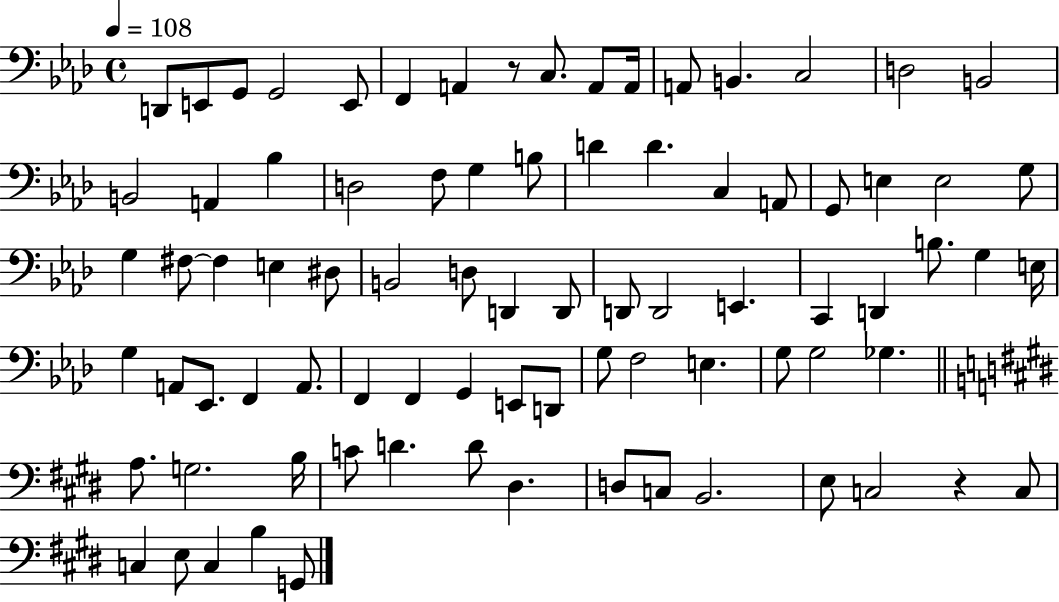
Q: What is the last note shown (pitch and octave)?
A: G2